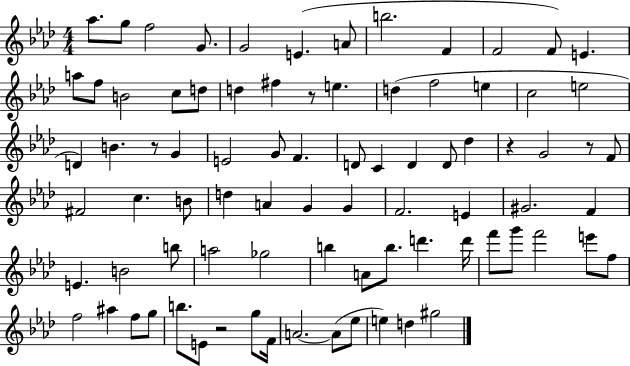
{
  \clef treble
  \numericTimeSignature
  \time 4/4
  \key aes \major
  aes''8. g''8 f''2 g'8. | g'2 e'4.( a'8 | b''2. f'4 | f'2 f'8) e'4. | \break a''8 f''8 b'2 c''8 d''8 | d''4 fis''4 r8 e''4. | d''4( f''2 e''4 | c''2 e''2 | \break d'4) b'4. r8 g'4 | e'2 g'8 f'4. | d'8 c'4 d'4 d'8 des''4 | r4 g'2 r8 f'8 | \break fis'2 c''4. b'8 | d''4 a'4 g'4 g'4 | f'2. e'4 | gis'2. f'4 | \break e'4. b'2 b''8 | a''2 ges''2 | b''4 a'8 b''8. d'''4. d'''16 | f'''8 g'''8 f'''2 e'''8 f''8 | \break f''2 ais''4 f''8 g''8 | b''8. e'8 r2 g''8 f'16 | a'2.~ a'8( ees''8 | e''4) d''4 gis''2 | \break \bar "|."
}